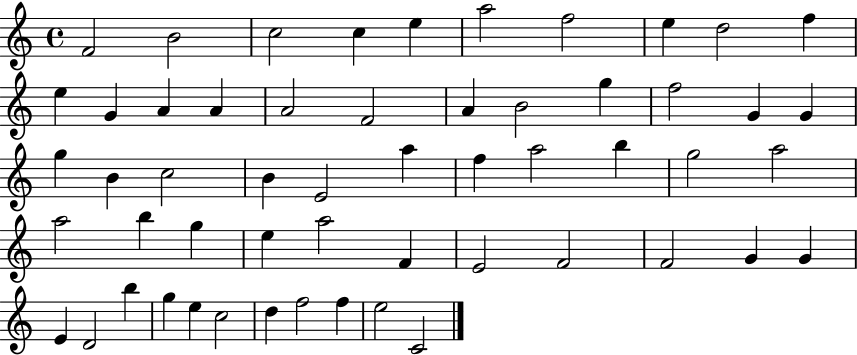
X:1
T:
M:C
L:1/8
K:C
F4 B4 | c4 c2 e2 | a4 f4 | e2 d4 f2 |
e2 G2 A2 A2 | A4 F4 | A2 B4 g2 | f4 G2 G2 |
g2 B2 c4 | B2 E4 a2 | f2 a4 b2 | g4 a4 |
a4 b2 g2 | e2 a4 F2 | E4 F4 | F4 G2 G2 |
E2 D4 b2 | g2 e2 c4 | d2 f4 f2 | e4 C4 |]